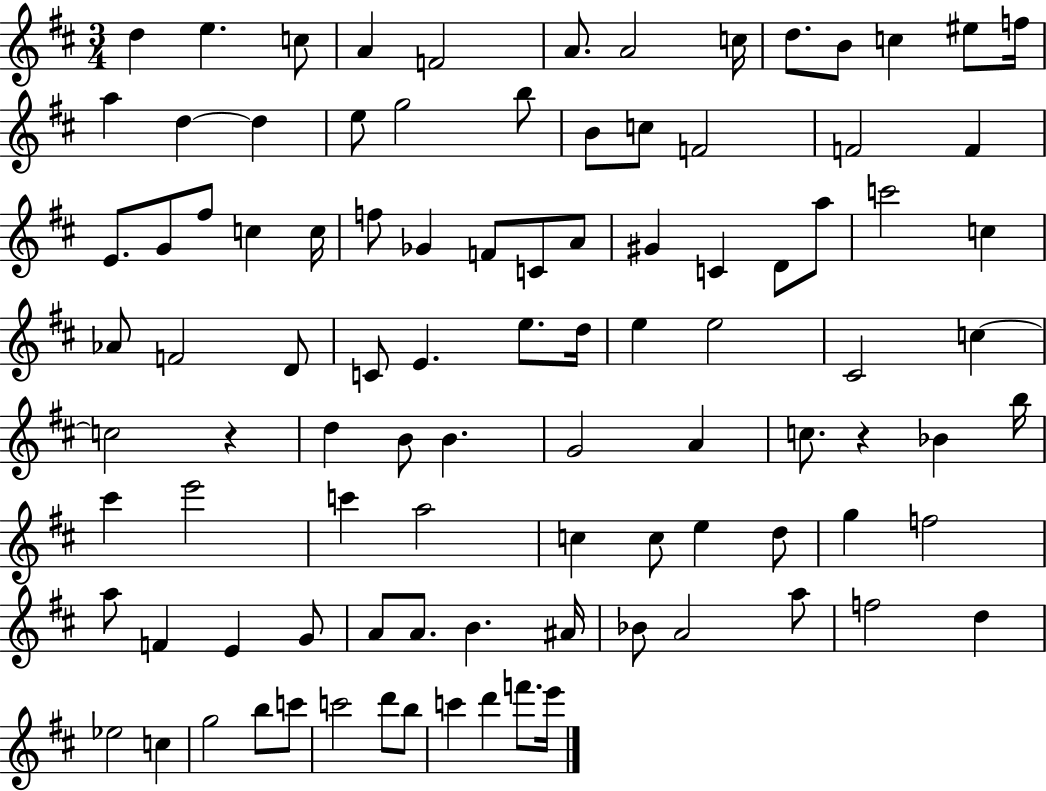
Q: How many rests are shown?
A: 2